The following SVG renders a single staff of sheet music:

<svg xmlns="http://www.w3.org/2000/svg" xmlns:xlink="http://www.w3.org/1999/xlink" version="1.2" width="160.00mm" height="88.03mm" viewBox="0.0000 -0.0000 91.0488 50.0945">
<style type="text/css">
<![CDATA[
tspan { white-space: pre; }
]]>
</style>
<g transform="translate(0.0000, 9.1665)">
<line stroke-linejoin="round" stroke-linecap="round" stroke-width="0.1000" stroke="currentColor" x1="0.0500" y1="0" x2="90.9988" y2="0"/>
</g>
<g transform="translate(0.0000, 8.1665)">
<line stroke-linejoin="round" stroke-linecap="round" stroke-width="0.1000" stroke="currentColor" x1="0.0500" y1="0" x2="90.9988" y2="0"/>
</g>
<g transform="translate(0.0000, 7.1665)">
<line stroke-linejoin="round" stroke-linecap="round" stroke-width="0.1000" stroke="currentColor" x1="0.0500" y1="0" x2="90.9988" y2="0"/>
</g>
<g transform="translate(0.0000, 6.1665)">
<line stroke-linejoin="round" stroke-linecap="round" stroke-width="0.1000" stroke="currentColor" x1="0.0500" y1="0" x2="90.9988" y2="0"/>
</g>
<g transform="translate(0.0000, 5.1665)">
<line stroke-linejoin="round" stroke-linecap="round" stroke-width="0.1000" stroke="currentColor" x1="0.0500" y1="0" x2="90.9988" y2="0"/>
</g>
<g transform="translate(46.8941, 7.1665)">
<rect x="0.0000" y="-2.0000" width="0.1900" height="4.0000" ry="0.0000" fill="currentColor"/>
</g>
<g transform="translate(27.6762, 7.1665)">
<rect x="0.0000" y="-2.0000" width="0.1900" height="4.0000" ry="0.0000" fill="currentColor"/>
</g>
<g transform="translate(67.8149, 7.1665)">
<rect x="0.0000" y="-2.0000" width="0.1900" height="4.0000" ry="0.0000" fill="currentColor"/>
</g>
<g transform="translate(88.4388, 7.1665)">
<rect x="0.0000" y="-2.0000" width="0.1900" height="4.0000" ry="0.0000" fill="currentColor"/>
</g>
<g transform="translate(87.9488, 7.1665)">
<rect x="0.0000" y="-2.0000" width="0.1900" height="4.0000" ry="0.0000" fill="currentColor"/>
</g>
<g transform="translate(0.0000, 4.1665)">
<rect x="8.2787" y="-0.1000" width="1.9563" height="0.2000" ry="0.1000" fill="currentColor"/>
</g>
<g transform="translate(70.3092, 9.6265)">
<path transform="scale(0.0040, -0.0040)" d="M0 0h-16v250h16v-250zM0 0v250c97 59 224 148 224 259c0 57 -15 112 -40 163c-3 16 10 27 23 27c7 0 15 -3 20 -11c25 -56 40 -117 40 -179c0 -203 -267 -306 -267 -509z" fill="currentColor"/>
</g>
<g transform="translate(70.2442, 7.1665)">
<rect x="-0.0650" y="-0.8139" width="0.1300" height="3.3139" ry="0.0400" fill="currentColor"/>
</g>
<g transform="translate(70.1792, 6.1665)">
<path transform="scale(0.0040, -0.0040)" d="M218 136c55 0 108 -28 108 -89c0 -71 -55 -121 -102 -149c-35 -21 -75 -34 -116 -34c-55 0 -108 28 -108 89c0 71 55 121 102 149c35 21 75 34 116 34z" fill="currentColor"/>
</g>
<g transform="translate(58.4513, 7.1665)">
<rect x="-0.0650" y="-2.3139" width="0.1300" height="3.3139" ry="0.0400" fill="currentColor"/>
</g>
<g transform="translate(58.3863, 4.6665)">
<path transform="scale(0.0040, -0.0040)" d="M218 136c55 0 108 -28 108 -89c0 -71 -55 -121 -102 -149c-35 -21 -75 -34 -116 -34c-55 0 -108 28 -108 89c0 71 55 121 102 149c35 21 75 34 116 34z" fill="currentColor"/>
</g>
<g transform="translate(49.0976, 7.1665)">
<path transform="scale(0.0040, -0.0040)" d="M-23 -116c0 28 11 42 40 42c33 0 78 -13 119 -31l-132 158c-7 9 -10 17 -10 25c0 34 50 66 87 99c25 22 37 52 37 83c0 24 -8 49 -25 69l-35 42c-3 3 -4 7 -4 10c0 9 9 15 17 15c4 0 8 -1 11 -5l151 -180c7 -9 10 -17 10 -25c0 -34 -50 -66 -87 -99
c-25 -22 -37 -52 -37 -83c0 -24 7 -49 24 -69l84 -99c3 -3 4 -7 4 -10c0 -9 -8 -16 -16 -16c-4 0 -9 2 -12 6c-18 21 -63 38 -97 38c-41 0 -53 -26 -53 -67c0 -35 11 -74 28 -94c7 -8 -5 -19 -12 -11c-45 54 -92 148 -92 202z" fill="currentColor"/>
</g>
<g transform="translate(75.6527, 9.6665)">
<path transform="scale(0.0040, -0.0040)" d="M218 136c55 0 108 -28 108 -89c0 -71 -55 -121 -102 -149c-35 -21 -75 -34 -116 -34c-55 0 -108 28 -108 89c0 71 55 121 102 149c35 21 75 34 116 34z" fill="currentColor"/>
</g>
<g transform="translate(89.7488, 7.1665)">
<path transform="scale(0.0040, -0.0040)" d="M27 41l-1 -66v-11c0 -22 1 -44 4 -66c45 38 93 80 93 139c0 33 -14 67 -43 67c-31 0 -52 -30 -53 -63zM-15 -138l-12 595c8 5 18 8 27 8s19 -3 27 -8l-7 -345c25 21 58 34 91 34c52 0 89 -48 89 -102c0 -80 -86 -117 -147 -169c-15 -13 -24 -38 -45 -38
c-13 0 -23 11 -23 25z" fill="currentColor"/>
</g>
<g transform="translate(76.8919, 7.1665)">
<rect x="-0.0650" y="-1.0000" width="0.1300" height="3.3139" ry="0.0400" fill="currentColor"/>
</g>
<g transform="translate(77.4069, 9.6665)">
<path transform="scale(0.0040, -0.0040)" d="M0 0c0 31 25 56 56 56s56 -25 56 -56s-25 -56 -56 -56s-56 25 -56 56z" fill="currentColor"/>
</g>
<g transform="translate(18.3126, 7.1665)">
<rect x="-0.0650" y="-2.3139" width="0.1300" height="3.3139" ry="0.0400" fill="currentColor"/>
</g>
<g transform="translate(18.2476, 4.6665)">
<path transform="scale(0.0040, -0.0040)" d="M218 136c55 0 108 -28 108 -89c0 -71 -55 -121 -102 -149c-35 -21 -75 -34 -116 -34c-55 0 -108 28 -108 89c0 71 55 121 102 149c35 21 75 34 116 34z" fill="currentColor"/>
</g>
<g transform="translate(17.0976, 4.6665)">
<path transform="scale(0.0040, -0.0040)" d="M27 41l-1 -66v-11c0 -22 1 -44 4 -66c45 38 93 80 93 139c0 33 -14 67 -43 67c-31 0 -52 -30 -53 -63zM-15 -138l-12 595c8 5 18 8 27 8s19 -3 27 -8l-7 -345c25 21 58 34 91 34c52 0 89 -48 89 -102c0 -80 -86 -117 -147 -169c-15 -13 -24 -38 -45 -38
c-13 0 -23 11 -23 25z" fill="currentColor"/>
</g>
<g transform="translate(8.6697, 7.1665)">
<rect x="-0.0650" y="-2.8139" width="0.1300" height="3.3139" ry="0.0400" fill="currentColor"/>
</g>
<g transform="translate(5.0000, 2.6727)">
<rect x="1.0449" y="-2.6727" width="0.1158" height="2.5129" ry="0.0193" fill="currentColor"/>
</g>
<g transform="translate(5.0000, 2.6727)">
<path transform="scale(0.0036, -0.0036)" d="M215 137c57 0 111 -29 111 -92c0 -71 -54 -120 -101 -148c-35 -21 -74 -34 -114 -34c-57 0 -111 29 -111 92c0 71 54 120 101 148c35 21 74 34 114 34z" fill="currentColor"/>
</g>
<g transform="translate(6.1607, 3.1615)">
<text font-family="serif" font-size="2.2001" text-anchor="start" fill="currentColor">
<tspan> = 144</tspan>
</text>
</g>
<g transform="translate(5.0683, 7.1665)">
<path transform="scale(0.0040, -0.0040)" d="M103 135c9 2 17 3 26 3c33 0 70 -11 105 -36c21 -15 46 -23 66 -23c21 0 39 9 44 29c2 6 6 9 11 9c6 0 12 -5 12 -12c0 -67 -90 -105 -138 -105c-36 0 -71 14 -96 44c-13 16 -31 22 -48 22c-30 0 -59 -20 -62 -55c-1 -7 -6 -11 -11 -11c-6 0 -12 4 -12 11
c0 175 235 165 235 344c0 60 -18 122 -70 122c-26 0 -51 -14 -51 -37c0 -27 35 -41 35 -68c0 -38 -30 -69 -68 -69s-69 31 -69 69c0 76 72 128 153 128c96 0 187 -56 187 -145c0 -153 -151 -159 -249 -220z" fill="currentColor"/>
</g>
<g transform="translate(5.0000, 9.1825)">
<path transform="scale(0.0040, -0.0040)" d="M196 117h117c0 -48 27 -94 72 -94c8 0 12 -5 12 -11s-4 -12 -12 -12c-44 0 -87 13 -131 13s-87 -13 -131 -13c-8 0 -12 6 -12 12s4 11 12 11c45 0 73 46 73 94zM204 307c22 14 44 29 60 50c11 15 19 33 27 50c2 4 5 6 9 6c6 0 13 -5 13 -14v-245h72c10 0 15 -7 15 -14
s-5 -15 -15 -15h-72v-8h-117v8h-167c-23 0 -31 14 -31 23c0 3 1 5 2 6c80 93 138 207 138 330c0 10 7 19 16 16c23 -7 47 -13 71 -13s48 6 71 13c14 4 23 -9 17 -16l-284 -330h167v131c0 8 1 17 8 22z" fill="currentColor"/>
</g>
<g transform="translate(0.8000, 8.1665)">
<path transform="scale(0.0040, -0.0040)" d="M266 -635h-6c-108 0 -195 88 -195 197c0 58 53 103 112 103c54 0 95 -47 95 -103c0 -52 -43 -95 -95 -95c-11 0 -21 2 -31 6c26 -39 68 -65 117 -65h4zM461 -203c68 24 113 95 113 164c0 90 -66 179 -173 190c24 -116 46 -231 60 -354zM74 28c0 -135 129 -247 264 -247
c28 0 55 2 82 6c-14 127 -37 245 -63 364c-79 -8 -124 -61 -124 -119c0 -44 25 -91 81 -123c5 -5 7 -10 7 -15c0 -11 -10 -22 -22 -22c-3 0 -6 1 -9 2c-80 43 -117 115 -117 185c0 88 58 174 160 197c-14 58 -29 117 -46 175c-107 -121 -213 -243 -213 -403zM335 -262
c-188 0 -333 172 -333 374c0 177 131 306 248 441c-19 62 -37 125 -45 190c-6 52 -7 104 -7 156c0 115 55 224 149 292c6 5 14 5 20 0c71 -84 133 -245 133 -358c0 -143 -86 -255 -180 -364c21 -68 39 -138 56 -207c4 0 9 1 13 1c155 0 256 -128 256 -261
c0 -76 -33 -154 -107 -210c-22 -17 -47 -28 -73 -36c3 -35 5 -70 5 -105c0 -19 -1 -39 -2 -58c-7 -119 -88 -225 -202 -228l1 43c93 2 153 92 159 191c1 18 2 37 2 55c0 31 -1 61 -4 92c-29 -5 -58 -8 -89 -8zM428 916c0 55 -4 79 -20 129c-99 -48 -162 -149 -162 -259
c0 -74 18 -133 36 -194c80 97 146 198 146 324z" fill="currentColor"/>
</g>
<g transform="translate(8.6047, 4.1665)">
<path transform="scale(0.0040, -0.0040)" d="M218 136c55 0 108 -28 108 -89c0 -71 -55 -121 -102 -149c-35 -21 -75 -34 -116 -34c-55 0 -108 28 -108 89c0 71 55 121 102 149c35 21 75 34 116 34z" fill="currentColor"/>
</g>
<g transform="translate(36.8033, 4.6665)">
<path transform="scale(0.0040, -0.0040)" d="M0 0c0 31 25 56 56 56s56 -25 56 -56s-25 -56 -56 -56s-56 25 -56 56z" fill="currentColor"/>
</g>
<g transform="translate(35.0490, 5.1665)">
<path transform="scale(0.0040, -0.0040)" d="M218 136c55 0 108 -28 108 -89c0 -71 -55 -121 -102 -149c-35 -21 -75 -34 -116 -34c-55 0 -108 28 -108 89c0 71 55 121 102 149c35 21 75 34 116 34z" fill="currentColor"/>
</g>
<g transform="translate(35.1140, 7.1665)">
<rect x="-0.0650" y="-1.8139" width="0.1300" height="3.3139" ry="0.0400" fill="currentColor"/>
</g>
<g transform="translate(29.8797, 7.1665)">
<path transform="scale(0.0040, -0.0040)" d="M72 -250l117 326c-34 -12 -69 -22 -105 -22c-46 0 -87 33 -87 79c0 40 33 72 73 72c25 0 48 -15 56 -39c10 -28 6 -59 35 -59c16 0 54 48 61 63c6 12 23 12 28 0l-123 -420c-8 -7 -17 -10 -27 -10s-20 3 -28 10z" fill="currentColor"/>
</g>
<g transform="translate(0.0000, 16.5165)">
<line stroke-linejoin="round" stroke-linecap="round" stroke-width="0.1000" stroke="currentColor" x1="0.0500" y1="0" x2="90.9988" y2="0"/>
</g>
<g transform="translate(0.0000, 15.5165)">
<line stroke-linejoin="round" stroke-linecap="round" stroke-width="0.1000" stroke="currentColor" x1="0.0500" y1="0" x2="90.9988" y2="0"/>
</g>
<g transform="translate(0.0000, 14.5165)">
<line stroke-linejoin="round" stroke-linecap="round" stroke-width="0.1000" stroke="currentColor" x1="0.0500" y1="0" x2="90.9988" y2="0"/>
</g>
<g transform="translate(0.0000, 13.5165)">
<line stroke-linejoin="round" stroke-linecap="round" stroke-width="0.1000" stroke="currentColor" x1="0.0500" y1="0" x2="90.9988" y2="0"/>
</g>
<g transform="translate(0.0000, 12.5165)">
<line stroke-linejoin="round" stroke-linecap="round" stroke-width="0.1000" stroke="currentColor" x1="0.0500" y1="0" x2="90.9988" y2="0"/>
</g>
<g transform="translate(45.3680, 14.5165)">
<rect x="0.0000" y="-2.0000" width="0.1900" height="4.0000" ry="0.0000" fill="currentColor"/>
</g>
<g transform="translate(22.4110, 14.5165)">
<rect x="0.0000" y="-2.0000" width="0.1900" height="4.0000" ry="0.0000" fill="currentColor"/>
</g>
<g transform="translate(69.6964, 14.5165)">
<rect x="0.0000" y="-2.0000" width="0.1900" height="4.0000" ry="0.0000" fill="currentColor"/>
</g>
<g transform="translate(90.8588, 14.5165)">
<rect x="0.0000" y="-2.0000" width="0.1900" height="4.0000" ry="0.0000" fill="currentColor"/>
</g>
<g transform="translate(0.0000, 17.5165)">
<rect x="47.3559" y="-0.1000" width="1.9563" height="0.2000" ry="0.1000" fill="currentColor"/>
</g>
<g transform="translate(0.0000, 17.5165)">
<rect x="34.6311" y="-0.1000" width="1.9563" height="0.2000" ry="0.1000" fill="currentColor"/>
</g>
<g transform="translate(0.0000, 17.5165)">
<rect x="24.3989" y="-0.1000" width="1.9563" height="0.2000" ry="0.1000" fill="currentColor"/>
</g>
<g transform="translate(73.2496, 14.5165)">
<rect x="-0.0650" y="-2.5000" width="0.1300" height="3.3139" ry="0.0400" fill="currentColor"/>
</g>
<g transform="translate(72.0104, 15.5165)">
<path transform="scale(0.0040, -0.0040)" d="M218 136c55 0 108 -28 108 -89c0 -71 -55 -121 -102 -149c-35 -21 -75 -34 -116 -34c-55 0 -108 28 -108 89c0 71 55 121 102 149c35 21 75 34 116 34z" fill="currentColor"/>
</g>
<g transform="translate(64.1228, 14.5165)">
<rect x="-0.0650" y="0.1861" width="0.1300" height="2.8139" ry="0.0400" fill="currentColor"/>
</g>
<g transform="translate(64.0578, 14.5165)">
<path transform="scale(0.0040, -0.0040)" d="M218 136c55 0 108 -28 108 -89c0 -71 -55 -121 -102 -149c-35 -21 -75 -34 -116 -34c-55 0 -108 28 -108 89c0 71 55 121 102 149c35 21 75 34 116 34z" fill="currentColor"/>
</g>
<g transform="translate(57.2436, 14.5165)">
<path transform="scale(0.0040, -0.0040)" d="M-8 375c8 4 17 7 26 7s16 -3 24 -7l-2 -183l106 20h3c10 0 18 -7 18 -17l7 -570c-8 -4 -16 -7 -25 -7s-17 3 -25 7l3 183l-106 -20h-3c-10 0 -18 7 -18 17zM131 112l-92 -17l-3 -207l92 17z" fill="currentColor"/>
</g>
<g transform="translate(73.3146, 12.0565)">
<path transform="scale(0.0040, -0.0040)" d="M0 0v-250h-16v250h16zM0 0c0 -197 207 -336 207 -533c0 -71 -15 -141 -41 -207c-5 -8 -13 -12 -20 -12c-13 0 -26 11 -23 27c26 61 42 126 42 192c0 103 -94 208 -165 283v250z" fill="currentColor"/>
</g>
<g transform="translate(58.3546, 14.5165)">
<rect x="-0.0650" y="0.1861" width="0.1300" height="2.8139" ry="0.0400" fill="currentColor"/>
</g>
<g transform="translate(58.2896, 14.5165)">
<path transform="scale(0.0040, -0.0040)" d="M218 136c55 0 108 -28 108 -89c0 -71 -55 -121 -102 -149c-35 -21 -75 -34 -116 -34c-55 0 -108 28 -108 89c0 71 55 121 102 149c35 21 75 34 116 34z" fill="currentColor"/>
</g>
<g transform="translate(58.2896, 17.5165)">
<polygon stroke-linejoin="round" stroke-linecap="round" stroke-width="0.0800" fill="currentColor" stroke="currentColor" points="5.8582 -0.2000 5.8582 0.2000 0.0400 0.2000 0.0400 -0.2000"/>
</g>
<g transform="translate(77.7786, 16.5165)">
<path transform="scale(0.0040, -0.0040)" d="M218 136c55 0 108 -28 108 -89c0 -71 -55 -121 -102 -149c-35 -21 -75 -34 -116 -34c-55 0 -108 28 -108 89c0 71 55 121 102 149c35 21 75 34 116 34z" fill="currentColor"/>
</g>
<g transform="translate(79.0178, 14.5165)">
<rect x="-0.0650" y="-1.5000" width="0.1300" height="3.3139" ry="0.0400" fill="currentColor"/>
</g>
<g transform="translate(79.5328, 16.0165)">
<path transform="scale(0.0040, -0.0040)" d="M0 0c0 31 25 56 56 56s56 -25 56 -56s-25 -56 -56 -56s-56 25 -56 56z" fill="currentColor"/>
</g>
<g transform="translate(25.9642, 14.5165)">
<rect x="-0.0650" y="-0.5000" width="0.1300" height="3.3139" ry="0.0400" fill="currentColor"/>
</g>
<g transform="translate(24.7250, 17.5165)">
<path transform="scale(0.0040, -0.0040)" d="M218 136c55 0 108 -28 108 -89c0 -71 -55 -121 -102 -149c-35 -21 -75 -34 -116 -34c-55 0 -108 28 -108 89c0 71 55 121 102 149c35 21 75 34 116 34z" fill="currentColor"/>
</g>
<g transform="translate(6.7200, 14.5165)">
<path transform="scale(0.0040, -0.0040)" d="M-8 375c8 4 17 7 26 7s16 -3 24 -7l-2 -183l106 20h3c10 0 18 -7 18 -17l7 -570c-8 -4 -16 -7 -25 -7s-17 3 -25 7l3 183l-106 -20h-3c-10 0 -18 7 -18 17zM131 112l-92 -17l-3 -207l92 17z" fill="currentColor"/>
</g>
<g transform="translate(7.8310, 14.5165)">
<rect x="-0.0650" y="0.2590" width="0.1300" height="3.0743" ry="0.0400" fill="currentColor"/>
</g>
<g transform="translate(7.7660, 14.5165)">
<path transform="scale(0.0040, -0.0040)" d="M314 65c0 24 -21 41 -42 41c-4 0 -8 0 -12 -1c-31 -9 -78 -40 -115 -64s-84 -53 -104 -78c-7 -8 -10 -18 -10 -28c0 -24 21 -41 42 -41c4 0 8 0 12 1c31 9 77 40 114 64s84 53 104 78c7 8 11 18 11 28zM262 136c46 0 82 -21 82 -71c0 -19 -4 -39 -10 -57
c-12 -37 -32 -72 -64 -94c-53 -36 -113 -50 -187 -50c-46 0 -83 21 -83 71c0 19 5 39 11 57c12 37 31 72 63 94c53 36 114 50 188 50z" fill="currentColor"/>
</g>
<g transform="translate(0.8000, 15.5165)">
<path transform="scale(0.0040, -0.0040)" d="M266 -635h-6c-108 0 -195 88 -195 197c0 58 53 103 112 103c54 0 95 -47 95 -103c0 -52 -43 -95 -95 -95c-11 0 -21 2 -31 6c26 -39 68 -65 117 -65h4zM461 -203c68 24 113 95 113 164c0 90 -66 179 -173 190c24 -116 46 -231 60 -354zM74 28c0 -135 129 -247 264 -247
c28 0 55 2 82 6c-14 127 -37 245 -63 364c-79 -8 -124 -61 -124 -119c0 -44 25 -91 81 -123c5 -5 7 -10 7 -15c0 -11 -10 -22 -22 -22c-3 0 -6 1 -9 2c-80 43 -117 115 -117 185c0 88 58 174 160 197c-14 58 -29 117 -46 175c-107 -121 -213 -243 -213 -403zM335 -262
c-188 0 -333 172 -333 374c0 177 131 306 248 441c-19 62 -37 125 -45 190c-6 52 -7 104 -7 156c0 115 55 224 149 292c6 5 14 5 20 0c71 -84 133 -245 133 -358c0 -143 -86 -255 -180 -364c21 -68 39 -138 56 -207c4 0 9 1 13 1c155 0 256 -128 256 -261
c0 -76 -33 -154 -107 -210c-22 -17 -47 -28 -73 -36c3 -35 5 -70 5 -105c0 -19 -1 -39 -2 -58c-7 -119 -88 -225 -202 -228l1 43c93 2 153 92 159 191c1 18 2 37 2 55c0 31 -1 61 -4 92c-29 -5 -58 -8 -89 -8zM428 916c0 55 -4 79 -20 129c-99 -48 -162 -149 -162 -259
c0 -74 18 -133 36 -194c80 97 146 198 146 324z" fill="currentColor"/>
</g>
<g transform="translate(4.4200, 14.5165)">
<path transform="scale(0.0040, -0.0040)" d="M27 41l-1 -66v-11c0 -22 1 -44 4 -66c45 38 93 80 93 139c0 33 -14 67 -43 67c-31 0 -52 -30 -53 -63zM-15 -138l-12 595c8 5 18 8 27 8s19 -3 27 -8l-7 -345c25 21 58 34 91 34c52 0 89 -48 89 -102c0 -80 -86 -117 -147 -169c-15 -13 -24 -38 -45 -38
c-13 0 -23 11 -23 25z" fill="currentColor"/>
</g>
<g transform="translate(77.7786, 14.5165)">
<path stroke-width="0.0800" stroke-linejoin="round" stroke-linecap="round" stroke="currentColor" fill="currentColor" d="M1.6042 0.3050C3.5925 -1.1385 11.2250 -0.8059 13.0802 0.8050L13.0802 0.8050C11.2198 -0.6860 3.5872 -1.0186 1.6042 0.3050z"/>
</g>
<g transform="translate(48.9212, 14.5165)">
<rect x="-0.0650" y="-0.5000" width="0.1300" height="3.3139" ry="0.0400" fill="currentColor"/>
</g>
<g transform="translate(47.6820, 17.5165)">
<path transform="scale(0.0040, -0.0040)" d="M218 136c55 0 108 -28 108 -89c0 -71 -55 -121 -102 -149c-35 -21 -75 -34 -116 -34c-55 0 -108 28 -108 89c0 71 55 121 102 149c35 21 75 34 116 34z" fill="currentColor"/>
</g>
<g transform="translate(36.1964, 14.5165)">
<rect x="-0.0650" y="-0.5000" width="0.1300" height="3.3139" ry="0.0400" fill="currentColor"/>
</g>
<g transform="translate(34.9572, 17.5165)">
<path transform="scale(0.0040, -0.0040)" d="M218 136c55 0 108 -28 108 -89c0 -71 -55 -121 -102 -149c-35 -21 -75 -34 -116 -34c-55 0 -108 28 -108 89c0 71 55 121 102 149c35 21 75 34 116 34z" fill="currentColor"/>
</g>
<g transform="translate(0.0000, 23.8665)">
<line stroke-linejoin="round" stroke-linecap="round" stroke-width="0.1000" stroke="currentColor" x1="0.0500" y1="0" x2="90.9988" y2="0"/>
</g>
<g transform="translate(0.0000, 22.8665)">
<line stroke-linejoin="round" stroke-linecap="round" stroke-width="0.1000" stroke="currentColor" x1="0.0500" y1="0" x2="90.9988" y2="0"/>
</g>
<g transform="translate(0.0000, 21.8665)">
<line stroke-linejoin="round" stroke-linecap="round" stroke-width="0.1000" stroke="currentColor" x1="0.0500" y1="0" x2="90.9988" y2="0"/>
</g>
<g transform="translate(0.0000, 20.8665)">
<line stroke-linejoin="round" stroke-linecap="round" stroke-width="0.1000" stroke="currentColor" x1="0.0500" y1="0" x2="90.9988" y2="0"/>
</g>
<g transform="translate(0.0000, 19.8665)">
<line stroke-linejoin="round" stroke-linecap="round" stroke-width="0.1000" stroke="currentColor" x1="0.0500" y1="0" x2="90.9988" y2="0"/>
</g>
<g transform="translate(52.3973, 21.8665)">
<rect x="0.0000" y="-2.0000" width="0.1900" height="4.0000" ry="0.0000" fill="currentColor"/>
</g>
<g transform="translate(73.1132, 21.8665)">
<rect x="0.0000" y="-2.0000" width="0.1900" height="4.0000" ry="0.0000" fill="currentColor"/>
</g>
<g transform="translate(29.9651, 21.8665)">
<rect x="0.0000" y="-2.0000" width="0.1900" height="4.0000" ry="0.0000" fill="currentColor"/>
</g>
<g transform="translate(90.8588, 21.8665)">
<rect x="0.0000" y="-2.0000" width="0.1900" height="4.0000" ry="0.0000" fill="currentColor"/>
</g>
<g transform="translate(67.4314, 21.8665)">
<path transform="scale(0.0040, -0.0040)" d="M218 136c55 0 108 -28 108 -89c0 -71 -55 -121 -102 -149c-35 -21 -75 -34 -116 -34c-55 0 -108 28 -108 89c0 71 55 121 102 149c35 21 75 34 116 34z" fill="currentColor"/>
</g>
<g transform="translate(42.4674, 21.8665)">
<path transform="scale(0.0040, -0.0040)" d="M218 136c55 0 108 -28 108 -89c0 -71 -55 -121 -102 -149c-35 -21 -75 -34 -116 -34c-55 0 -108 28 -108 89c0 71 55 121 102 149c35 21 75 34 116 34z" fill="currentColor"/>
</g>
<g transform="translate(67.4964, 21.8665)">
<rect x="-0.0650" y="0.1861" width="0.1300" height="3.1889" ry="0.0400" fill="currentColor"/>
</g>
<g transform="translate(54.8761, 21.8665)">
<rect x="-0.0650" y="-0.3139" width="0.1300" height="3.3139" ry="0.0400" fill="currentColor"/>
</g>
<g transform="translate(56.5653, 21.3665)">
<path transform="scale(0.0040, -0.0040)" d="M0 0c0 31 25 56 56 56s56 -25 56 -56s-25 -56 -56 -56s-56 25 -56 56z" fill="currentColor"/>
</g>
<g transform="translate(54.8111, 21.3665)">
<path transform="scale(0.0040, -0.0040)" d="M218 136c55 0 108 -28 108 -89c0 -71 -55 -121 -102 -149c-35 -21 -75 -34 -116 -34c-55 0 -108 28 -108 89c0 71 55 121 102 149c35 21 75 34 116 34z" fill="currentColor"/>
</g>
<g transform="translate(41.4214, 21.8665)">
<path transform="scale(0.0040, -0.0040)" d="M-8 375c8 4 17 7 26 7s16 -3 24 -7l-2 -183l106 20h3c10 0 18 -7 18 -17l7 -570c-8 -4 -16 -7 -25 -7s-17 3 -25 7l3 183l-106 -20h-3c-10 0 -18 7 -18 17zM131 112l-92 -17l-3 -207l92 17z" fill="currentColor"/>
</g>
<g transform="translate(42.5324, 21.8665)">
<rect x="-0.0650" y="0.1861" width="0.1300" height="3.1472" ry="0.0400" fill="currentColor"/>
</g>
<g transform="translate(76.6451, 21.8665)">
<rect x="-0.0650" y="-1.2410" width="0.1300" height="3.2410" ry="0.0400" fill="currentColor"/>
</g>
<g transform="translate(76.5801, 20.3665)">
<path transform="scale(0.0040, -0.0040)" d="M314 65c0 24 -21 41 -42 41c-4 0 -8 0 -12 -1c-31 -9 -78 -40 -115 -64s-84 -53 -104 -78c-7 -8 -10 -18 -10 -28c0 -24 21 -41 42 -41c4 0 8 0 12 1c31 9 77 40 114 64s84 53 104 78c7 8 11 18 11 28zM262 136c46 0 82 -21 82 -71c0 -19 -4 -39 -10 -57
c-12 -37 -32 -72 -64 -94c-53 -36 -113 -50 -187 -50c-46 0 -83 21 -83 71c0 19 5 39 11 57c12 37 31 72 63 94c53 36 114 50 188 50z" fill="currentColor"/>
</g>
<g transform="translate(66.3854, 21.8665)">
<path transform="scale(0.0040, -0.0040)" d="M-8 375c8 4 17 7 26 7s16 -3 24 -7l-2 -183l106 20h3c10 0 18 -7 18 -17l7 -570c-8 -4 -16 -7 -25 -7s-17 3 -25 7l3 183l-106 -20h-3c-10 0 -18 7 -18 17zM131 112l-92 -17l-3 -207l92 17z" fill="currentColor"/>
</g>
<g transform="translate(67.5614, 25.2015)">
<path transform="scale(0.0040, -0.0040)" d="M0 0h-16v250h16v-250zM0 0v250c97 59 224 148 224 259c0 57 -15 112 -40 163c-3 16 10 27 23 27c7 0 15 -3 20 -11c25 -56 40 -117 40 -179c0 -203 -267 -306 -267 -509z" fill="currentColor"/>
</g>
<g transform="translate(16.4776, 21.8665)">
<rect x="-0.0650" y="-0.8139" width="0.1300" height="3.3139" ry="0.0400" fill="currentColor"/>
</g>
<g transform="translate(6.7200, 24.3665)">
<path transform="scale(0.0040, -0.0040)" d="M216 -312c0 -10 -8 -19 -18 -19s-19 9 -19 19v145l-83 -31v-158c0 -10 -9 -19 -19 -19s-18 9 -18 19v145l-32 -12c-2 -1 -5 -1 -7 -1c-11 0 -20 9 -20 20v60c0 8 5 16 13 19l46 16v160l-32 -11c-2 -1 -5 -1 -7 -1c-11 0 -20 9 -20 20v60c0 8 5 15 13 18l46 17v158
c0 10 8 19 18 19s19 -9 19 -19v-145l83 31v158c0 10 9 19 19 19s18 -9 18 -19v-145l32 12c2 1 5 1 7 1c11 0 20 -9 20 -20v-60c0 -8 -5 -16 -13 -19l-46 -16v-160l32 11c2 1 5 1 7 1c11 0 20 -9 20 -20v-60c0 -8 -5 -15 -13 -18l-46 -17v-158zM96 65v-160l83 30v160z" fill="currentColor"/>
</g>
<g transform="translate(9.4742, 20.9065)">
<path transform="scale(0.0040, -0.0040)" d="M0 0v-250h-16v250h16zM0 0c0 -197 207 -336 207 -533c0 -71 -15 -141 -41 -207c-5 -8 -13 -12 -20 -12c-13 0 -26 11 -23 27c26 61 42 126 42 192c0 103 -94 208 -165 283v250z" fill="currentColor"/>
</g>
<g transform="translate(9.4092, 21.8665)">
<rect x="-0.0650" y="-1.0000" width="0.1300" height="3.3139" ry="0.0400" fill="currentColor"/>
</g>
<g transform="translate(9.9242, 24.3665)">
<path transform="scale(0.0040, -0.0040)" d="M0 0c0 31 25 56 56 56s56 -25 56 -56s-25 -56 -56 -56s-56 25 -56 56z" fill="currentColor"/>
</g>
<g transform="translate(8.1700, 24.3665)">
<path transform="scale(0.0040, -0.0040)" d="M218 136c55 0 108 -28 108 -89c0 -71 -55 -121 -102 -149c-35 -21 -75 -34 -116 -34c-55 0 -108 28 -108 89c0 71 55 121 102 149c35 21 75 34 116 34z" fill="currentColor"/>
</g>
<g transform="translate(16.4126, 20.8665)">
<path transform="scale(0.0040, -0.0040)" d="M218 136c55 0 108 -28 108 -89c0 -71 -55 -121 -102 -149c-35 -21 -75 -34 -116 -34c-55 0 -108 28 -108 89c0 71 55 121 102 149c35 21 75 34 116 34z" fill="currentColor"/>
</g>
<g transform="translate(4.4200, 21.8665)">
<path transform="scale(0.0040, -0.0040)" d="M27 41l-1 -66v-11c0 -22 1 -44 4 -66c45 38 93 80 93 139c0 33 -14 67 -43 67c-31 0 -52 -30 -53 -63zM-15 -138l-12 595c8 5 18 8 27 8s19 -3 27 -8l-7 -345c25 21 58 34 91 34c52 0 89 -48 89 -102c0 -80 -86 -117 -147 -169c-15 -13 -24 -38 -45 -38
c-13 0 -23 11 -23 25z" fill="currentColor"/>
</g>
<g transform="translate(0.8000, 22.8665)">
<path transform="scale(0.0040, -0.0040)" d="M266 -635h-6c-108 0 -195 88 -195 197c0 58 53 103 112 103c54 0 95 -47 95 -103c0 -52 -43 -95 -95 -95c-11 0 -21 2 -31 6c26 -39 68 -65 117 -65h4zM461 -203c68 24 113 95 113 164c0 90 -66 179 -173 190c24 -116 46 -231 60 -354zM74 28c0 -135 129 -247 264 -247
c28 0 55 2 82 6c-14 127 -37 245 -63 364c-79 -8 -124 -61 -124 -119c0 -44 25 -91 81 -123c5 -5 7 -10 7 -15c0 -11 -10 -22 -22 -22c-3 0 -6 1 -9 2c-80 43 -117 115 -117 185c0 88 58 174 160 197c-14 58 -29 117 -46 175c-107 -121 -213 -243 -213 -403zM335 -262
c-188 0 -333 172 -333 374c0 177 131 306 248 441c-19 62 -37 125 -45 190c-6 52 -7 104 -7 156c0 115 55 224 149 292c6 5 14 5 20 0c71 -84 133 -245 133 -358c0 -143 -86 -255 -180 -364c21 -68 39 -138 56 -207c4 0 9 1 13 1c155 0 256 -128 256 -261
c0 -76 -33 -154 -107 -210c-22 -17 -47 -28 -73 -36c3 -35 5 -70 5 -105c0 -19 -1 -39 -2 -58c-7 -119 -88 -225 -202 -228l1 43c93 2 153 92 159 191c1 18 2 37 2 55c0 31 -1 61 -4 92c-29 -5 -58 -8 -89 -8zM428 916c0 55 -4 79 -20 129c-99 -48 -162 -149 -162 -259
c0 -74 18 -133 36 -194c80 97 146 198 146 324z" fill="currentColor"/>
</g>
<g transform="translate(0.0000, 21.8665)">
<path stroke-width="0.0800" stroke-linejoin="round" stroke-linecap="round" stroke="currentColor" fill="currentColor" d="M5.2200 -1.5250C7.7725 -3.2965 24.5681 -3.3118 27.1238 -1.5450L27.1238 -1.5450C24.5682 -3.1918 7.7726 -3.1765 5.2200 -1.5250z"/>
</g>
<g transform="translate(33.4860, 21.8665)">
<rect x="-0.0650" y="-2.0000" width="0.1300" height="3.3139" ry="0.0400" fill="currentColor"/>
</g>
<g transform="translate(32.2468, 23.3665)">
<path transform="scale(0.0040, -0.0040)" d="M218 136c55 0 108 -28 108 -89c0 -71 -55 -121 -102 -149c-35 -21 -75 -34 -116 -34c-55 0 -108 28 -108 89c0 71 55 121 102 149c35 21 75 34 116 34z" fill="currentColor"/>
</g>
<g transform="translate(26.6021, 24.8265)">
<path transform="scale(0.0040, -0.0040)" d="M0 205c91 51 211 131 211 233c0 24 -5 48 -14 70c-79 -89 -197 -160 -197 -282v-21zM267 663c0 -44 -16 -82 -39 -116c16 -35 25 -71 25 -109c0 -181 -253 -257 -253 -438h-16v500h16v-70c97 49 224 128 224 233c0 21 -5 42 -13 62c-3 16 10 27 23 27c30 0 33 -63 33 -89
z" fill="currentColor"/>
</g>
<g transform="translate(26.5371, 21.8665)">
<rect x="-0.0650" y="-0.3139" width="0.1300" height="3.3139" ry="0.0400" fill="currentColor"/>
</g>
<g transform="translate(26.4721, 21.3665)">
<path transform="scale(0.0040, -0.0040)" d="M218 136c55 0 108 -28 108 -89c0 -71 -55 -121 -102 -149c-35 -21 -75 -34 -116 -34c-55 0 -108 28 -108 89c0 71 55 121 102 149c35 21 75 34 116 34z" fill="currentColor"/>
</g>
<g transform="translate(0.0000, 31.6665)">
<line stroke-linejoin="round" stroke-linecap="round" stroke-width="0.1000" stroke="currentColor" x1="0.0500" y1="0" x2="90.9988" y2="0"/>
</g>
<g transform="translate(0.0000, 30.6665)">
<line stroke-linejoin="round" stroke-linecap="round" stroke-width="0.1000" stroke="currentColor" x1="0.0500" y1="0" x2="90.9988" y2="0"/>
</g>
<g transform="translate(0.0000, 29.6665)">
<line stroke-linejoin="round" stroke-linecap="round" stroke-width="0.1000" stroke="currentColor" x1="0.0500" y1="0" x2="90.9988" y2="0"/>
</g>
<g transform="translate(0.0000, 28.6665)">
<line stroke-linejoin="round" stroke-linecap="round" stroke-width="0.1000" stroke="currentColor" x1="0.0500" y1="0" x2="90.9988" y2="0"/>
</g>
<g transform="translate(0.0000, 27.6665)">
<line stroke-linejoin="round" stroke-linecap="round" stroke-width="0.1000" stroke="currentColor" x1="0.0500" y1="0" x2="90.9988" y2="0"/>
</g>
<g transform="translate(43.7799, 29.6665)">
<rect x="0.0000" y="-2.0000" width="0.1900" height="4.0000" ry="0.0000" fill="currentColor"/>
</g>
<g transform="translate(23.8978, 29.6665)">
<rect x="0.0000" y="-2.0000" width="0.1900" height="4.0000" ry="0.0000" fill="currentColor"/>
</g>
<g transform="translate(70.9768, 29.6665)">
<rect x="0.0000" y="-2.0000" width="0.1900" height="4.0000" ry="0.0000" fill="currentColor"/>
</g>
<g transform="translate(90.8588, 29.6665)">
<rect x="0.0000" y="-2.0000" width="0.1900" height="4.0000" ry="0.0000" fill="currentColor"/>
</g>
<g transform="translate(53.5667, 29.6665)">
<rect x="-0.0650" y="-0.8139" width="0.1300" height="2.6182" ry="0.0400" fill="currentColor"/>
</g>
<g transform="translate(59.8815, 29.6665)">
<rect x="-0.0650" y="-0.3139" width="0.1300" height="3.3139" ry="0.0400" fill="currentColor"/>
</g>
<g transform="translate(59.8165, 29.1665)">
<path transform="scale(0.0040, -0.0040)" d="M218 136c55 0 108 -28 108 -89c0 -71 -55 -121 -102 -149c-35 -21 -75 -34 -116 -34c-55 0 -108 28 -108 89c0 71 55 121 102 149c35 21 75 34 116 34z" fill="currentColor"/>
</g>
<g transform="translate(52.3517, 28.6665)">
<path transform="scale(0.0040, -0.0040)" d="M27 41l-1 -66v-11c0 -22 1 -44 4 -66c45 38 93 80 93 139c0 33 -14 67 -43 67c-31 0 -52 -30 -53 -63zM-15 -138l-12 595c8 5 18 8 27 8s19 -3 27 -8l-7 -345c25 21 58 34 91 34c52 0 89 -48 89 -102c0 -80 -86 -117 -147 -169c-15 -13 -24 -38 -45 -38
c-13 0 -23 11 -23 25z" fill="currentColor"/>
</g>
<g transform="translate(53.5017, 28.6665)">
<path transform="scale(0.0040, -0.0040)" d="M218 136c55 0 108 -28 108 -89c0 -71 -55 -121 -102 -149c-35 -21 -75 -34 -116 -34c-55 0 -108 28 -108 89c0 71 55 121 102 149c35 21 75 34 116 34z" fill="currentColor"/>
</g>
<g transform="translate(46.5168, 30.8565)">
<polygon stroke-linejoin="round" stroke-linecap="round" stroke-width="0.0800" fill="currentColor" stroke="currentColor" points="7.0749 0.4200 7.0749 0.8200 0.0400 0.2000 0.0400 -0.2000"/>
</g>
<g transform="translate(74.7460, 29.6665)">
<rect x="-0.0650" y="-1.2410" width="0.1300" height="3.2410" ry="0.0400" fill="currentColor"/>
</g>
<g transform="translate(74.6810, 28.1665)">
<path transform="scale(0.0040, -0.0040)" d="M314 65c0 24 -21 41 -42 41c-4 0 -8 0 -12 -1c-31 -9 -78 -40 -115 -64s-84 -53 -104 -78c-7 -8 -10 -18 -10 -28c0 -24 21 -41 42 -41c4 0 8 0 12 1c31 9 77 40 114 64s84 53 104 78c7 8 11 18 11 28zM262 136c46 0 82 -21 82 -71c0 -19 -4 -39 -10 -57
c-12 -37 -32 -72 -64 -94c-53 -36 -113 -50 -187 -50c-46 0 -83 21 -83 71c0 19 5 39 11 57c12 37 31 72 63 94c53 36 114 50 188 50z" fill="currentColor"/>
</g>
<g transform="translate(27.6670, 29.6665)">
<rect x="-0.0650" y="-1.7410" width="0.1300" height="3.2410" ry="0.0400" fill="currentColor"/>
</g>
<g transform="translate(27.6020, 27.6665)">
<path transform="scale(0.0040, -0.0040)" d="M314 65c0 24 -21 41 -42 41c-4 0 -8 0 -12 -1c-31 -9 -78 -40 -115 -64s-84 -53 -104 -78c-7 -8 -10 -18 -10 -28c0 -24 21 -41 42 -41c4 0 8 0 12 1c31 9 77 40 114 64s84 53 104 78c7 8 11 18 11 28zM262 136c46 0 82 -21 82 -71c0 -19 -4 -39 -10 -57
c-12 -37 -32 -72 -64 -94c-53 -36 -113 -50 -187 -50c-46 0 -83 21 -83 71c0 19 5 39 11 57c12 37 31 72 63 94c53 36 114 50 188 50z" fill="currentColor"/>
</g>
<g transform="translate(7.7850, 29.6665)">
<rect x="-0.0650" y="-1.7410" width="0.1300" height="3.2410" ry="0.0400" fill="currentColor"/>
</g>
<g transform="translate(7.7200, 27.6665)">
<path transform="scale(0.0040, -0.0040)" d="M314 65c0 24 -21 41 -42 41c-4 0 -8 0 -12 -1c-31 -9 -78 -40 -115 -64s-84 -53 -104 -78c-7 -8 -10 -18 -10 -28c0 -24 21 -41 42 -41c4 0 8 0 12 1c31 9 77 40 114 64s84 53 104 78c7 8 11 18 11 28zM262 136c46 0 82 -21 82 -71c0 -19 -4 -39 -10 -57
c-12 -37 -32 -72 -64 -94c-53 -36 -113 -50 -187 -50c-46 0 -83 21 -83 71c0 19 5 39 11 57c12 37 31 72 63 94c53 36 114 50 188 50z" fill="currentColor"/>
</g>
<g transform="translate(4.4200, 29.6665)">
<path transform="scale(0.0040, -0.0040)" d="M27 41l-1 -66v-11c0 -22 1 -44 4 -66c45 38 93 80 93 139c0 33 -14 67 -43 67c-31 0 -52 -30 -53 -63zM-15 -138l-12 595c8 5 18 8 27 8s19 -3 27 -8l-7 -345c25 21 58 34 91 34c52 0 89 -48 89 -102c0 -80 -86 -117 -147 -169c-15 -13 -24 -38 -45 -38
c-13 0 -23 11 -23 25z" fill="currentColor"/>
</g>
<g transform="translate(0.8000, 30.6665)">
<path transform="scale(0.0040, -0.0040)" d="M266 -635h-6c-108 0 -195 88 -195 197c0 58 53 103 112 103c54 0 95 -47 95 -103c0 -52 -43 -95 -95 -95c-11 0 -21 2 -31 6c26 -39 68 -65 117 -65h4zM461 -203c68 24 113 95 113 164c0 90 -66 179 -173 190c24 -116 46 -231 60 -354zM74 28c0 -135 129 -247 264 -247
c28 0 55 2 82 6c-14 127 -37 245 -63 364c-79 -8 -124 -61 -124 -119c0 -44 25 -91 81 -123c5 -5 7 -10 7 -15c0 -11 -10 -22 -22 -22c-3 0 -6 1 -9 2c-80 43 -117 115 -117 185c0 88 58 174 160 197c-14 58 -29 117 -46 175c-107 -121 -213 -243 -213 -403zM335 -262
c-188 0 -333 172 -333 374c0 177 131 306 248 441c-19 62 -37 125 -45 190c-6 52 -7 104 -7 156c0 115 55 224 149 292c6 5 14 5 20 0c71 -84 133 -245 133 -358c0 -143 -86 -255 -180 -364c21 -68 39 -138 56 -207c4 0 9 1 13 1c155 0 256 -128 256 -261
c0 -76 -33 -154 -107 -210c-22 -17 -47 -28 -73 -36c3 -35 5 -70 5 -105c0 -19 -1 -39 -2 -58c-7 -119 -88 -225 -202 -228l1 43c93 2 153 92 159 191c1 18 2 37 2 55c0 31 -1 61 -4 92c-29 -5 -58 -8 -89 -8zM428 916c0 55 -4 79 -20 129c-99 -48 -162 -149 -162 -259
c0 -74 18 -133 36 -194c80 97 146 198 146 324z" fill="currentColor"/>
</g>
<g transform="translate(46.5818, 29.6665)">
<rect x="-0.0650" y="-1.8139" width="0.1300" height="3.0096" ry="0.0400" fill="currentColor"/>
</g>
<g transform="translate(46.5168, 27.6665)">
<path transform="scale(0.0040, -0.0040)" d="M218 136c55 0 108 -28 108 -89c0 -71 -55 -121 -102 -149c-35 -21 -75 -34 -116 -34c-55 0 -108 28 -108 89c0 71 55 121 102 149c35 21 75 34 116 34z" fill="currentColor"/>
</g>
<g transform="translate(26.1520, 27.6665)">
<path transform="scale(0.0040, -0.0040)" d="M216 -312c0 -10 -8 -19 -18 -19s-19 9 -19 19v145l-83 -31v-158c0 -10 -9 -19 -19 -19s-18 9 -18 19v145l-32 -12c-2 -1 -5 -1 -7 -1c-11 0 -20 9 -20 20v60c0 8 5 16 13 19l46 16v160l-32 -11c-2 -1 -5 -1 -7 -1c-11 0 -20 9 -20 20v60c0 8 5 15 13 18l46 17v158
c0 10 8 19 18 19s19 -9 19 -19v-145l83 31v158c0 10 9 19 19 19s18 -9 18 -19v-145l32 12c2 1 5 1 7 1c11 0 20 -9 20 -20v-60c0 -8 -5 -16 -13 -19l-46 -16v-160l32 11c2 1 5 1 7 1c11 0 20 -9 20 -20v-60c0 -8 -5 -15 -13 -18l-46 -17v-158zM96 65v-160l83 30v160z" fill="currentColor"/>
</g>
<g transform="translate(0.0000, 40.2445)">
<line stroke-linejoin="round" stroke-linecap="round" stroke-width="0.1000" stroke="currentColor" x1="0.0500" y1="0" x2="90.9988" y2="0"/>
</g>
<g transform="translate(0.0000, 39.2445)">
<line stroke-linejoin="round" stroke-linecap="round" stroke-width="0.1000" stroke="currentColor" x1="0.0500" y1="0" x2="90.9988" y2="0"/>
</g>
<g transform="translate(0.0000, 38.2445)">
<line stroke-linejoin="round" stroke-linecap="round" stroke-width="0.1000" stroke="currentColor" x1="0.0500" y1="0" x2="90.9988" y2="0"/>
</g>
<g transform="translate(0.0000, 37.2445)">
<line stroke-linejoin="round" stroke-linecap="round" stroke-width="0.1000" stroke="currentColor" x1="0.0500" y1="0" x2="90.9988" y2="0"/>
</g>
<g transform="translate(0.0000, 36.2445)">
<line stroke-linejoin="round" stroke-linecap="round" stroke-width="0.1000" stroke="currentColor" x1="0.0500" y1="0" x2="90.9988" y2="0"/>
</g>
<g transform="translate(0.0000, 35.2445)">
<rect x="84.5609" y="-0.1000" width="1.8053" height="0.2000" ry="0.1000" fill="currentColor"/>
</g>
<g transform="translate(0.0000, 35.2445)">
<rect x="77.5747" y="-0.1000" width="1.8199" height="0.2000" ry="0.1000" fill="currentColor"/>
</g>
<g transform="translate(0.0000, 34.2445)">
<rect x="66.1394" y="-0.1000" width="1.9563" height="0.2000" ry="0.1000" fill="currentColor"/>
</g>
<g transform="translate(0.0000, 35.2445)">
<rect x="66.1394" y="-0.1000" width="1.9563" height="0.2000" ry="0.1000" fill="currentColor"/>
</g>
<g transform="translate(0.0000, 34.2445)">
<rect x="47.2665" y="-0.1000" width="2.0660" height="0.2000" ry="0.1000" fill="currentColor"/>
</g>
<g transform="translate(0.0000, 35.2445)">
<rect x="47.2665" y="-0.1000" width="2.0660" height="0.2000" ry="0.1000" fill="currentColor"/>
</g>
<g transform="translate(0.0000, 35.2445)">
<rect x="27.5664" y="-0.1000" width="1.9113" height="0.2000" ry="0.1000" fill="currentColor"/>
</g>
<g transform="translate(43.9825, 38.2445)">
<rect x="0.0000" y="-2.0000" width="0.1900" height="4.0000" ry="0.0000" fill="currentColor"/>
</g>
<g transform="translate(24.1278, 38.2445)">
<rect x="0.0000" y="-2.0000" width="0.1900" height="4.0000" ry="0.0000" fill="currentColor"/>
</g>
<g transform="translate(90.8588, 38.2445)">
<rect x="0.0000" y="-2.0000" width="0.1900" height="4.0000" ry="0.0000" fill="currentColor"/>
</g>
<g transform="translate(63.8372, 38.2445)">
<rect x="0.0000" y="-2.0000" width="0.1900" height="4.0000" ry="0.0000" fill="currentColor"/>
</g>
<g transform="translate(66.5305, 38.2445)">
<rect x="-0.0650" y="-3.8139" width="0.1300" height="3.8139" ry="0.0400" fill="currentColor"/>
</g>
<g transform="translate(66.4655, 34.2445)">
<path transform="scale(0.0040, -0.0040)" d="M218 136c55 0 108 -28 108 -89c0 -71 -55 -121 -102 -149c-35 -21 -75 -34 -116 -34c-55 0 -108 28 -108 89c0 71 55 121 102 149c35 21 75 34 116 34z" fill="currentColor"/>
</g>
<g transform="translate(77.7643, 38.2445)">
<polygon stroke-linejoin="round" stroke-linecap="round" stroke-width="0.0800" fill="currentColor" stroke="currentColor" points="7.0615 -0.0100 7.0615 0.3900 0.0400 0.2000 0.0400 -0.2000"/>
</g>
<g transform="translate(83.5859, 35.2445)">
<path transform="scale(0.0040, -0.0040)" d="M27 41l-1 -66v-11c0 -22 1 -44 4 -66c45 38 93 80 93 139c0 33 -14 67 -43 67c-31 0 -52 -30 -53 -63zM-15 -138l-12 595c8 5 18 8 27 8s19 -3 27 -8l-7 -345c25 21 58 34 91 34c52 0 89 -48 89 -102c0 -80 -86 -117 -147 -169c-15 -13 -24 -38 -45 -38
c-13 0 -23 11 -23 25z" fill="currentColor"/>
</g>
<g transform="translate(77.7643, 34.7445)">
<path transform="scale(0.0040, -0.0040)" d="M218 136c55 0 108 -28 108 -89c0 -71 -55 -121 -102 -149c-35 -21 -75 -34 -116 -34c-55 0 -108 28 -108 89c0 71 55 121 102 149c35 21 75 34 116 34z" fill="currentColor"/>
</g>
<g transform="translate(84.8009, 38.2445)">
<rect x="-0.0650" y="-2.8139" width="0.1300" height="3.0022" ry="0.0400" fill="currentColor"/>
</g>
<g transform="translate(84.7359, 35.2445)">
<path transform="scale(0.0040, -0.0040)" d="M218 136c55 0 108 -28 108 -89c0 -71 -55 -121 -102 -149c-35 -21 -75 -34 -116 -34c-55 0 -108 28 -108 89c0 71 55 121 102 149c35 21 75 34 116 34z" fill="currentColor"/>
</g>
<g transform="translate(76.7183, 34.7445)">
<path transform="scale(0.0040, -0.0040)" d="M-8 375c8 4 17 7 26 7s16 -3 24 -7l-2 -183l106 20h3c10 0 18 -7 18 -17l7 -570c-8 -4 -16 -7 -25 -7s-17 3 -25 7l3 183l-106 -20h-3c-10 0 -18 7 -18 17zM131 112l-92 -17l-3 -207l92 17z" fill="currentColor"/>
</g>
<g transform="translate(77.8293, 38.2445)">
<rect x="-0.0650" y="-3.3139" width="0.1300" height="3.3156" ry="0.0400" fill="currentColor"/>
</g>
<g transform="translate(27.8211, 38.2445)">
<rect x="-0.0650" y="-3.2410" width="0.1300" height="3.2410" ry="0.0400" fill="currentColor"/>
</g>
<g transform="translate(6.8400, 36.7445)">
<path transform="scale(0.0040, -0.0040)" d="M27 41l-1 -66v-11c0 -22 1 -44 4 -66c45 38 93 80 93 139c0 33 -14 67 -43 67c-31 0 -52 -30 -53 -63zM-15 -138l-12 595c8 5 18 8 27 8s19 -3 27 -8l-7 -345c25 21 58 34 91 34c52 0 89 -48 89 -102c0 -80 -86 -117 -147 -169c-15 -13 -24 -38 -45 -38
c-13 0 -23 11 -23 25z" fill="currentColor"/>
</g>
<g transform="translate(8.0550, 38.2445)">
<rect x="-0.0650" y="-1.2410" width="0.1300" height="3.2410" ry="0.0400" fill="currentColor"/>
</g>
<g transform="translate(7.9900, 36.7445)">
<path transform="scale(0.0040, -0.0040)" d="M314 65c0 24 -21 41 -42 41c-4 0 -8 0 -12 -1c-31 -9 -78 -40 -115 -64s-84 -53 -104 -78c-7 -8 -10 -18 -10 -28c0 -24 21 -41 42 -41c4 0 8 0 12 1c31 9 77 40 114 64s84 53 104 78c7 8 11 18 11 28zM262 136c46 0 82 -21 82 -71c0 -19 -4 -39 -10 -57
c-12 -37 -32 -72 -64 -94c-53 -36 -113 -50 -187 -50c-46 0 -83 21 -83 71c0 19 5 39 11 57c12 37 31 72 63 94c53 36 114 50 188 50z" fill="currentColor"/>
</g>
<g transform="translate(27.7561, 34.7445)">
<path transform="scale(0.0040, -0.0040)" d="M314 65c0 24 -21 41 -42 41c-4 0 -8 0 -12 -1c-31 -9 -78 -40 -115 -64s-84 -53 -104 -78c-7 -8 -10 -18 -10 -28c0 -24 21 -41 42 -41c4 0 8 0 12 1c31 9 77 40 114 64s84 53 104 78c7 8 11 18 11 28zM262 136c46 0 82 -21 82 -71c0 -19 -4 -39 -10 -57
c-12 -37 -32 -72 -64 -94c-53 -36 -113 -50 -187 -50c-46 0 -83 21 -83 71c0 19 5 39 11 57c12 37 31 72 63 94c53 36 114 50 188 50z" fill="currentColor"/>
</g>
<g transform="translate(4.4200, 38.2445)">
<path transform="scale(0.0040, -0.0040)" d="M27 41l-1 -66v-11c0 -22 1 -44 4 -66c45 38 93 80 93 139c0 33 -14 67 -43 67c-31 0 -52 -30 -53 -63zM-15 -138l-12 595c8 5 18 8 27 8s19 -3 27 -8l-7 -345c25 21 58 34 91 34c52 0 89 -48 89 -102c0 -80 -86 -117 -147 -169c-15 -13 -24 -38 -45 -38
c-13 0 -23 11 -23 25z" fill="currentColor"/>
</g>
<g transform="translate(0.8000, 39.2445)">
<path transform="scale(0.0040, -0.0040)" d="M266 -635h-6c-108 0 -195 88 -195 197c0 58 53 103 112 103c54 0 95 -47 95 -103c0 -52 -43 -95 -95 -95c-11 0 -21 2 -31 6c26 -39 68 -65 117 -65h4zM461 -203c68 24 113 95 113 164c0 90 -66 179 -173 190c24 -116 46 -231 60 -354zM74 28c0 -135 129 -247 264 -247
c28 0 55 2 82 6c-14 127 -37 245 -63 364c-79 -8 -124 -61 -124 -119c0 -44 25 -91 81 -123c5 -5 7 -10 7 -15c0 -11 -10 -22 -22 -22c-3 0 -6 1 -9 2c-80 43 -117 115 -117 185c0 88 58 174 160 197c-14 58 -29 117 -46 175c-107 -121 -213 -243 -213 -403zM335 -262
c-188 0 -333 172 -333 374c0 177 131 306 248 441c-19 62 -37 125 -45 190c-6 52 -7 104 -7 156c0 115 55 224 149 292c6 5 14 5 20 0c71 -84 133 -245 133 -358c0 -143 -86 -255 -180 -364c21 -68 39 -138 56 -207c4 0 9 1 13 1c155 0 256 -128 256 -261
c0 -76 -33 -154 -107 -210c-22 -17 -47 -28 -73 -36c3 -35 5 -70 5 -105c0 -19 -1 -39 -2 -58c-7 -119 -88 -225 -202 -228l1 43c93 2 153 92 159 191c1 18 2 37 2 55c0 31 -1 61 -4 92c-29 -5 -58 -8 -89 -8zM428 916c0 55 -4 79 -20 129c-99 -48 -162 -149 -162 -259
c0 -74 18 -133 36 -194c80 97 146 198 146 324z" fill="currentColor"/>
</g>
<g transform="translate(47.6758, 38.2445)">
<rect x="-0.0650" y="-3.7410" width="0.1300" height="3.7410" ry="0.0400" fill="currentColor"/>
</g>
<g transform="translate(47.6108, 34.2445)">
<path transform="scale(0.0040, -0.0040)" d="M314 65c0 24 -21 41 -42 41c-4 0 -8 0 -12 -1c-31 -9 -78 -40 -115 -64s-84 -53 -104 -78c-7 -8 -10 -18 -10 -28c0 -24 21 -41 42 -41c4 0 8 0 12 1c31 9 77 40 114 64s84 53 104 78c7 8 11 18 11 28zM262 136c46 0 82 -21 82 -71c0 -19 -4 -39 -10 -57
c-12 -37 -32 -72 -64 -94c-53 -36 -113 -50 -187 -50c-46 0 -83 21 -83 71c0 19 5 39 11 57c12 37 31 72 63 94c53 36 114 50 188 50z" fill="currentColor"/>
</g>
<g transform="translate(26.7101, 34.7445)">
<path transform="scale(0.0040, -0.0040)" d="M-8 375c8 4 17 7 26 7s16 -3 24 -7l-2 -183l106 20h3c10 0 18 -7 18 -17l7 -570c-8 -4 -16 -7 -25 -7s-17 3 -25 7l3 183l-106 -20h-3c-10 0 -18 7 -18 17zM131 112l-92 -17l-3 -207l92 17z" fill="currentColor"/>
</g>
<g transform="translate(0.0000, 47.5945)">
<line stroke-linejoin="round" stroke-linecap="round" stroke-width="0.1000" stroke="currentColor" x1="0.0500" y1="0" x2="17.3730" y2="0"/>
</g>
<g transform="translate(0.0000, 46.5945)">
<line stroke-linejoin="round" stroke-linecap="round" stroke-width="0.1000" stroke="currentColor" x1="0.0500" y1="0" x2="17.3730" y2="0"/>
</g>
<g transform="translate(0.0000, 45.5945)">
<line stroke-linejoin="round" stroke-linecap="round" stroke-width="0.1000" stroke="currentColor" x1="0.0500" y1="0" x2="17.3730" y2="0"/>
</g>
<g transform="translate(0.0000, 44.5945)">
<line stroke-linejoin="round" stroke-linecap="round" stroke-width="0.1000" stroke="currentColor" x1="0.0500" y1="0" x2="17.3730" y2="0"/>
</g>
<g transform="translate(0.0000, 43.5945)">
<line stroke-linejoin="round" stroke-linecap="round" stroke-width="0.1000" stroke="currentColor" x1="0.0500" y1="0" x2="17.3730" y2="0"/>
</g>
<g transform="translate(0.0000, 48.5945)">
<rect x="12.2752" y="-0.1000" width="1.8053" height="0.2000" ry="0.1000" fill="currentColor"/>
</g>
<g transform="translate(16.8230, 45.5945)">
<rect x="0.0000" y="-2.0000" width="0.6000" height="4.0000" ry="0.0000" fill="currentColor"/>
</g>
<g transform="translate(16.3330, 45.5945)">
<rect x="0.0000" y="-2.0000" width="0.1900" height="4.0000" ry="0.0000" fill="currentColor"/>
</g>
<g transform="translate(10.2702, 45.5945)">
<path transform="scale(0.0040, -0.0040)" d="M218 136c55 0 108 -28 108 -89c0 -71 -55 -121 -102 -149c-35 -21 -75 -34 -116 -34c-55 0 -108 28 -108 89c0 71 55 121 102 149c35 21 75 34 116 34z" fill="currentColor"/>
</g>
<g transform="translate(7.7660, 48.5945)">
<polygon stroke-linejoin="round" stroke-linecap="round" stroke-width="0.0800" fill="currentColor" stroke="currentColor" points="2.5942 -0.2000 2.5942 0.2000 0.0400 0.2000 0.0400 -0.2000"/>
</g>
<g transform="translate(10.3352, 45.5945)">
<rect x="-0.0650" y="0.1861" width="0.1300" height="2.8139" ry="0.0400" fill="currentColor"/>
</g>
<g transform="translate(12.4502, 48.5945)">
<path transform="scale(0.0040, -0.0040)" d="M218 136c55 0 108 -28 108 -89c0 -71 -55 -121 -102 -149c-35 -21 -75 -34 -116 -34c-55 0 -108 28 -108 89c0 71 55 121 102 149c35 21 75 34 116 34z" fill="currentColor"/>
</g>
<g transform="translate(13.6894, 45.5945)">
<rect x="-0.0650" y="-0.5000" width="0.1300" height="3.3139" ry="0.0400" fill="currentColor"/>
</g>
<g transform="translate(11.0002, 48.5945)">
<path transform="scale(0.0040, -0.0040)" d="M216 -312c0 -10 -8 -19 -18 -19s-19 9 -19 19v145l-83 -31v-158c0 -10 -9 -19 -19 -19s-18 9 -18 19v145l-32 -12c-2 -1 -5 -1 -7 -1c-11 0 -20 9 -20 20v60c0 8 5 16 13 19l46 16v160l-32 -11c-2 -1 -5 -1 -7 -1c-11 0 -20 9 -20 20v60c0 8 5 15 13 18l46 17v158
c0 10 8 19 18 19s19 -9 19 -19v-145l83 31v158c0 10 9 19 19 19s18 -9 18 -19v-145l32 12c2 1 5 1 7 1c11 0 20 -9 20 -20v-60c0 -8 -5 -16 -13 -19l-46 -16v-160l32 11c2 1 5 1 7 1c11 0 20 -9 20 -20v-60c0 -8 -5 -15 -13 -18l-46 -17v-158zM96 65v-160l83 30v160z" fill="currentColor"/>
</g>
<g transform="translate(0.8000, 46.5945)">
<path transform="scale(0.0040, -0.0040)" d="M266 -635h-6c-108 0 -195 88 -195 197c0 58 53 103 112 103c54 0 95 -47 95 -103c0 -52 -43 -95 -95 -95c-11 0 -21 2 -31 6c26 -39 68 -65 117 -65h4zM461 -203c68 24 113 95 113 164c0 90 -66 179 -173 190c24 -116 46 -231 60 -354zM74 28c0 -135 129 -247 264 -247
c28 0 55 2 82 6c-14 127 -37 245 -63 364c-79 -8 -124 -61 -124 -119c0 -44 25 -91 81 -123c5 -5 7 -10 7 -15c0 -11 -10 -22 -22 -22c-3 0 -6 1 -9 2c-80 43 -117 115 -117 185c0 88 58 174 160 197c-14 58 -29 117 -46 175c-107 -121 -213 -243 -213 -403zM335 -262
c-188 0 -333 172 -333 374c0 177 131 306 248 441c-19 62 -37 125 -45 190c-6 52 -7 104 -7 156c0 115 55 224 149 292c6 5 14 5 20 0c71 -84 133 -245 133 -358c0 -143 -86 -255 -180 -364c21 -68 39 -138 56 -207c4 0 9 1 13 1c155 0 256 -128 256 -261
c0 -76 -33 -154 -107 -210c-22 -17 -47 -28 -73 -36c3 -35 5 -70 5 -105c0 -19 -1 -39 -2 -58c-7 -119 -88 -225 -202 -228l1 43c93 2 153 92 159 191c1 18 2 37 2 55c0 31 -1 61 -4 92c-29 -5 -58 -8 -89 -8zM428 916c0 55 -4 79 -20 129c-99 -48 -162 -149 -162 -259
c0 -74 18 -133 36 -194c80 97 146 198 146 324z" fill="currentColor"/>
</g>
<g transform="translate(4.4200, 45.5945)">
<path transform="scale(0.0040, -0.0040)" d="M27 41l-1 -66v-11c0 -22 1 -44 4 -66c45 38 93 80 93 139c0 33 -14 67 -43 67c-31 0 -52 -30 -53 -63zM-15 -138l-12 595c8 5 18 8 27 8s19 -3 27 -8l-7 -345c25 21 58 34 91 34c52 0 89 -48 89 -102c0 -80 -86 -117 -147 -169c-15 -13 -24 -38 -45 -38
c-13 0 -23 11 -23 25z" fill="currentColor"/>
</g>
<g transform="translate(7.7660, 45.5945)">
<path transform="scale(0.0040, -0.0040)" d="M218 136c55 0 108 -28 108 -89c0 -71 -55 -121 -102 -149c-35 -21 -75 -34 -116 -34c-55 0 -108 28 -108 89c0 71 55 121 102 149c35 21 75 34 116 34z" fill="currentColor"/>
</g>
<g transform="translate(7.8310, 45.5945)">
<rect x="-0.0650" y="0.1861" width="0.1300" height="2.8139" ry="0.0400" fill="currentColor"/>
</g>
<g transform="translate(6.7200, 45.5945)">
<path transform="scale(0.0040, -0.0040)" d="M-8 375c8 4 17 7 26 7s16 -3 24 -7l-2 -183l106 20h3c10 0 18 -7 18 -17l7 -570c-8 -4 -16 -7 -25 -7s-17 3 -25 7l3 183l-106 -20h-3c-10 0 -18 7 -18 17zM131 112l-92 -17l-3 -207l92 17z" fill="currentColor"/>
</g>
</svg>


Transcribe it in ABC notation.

X:1
T:
M:2/4
L:1/8
Q:1/4=144
K:C
a2 _g2 | z f3 | z2 g2 | d D3 ||
K:F
=B4 | C2 C2 | C2 =B =B | G (E3 |
^D3/2 =d2 c/2) | F2 =B2 | c3 =B | e4 |
f4 | ^f4 | f _d c2 | e4 |
_e4 | =b4 | c'4 | c'2 =b _a |
=B =B ^C2 |]